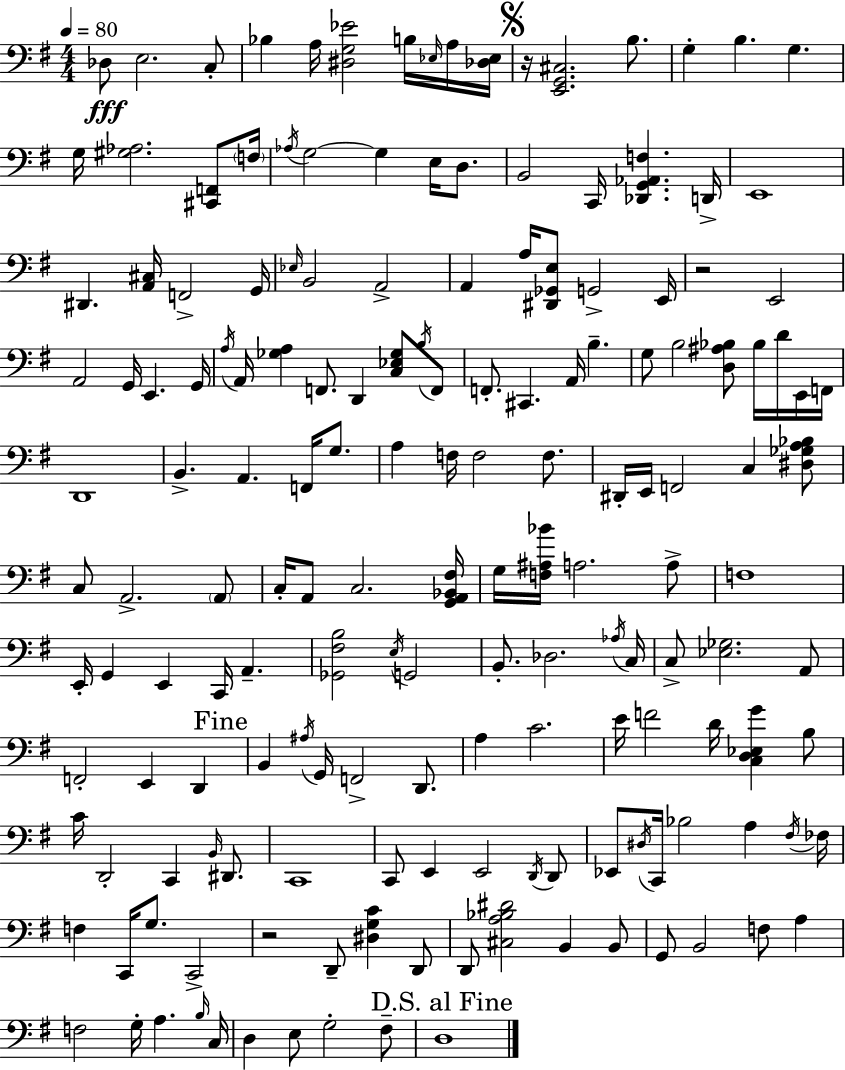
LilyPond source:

{
  \clef bass
  \numericTimeSignature
  \time 4/4
  \key g \major
  \tempo 4 = 80
  des8\fff e2. c8-. | bes4 a16 <dis g ees'>2 b16 \grace { ees16 } a16 <des ees>16 | \mark \markup { \musicglyph "scripts.segno" } r16 <e, g, cis>2. b8. | g4-. b4. g4. | \break g16 <gis aes>2. <cis, f,>8 \parenthesize f16 | \acciaccatura { aes16 } g2~ g4 e16 d8. | b,2 c,16 <des, g, aes, f>4. d,16-> | e,1 | \break dis,4. <a, cis>16 f,2-> g,16 | \grace { ees16 } b,2 a,2-> | a,4 a16 <dis, ges, e>8 g,2-> e,16 | r2 e,2 | \break a,2 g,16 e,4. g,16 | \acciaccatura { a16 } a,16 <ges a>4 f,8. d,4 <c ees ges>8 \acciaccatura { b16 } f,8 | f,8.-. cis,4. a,16 b4.-- | g8 b2 <d ais bes>8 bes16 d'16 e,16 f,16 | \break d,1 | b,4.-> a,4. f,16 g8. | a4 f16 f2 f8. | dis,16-. e,16 f,2 c4 <dis ges a bes>8 | \break c8 a,2.-> \parenthesize a,8 | c16-. a,8 c2. <g, a, bes, fis>16 | g16 <f ais bes'>16 a2. a8-> | f1 | \break e,16-. g,4 e,4 c,16 a,4.-- | <ges, fis b>2 \acciaccatura { e16 } g,2 | b,8.-. des2. \acciaccatura { aes16 } c16 | c8-> <ees ges>2. a,8 | \break f,2-. e,4 d,4 | \once \override Score.RehearsalMark.break-visibility = #begin-of-line-invisible \once \override Score.RehearsalMark.self-alignment-X = #RIGHT \mark "Fine" b,4 \acciaccatura { ais16 } g,16 f,2-> d,8. | a4 c'2. | e'16 f'2 d'16 <c d ees g'>4 b8 | \break c'16 d,2-. c,4 \grace { b,16 } dis,8. | c,1 | c,8 e,4 e,2 \acciaccatura { d,16 } d,8 | ees,8 \acciaccatura { dis16 } c,16 bes2 a4 \acciaccatura { fis16 } fes16 | \break f4 c,16 g8. c,2-> | r2 d,8-- <dis g c'>4 d,8 | d,8 <cis a bes dis'>2 b,4 b,8 | g,8 b,2 f8 a4 | \break f2 g16-. a4. \grace { b16 } c16 | d4 e8 g2-. fis8-- | d1 | \once \override Score.RehearsalMark.break-visibility = #begin-of-line-invisible \once \override Score.RehearsalMark.self-alignment-X = #RIGHT \mark "D.S. al Fine" \bar "|."
}